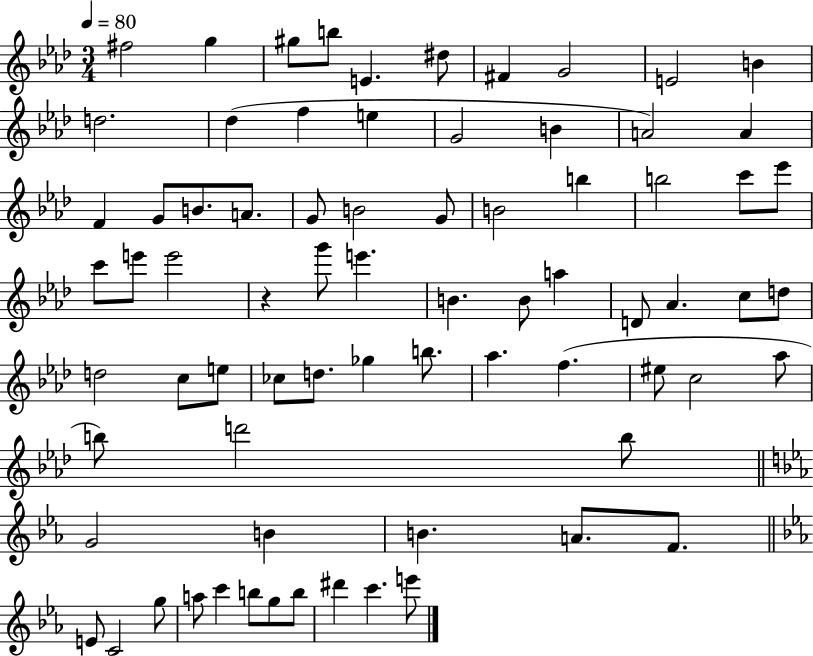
{
  \clef treble
  \numericTimeSignature
  \time 3/4
  \key aes \major
  \tempo 4 = 80
  fis''2 g''4 | gis''8 b''8 e'4. dis''8 | fis'4 g'2 | e'2 b'4 | \break d''2. | des''4( f''4 e''4 | g'2 b'4 | a'2) a'4 | \break f'4 g'8 b'8. a'8. | g'8 b'2 g'8 | b'2 b''4 | b''2 c'''8 ees'''8 | \break c'''8 e'''8 e'''2 | r4 g'''8 e'''4. | b'4. b'8 a''4 | d'8 aes'4. c''8 d''8 | \break d''2 c''8 e''8 | ces''8 d''8. ges''4 b''8. | aes''4. f''4.( | eis''8 c''2 aes''8 | \break b''8) d'''2 b''8 | \bar "||" \break \key ees \major g'2 b'4 | b'4. a'8. f'8. | \bar "||" \break \key c \minor e'8 c'2 g''8 | a''8 c'''4 b''8 g''8 b''8 | dis'''4 c'''4. e'''8 | \bar "|."
}